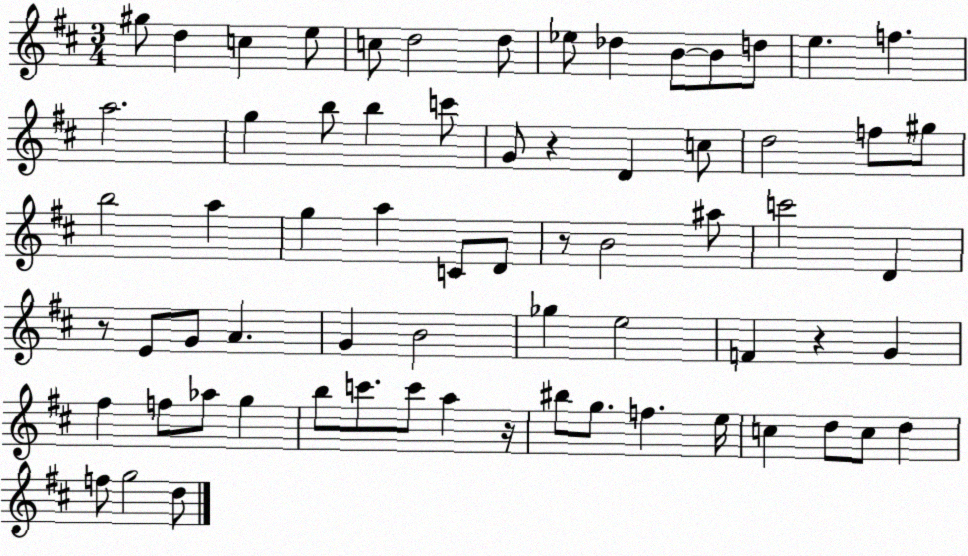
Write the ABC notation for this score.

X:1
T:
M:3/4
L:1/8
K:D
^g d2 =c2 e | =c d4 d | _e _d2 B- B =d | e3 =f3 |
a6 | g2 b b2 =c' | G z2 D2 =c | d4 =f ^g |
b4 a2 | g2 a2 =C D | z B4 ^a | =c'4 D2 |
z E G A3 | G2 B4 | _g2 e4 | =F2 z2 G2 |
f2 =f _a g2 | b =c'3/2 =c' a2 z/2 | ^b g3/2 =f3 e/2 | =c2 d =c d2 |
=f g4 d |]